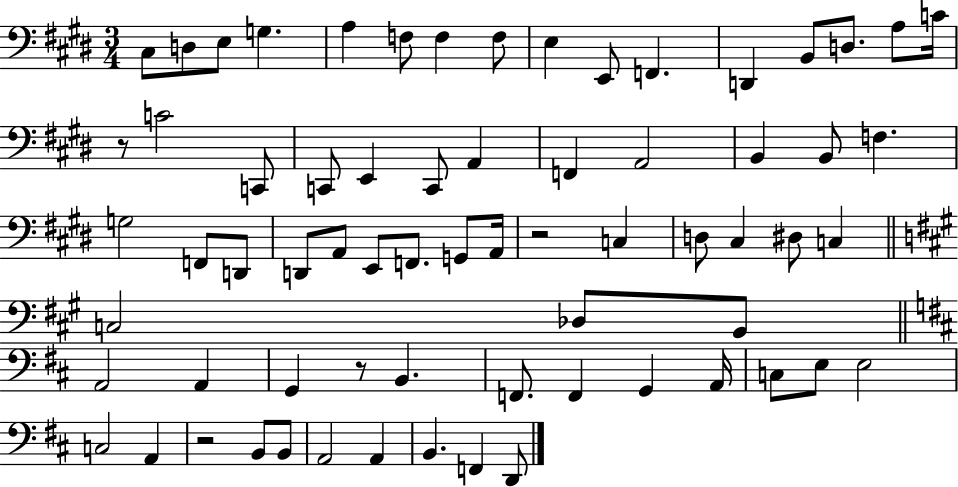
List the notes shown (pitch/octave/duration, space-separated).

C#3/e D3/e E3/e G3/q. A3/q F3/e F3/q F3/e E3/q E2/e F2/q. D2/q B2/e D3/e. A3/e C4/s R/e C4/h C2/e C2/e E2/q C2/e A2/q F2/q A2/h B2/q B2/e F3/q. G3/h F2/e D2/e D2/e A2/e E2/e F2/e. G2/e A2/s R/h C3/q D3/e C#3/q D#3/e C3/q C3/h Db3/e B2/e A2/h A2/q G2/q R/e B2/q. F2/e. F2/q G2/q A2/s C3/e E3/e E3/h C3/h A2/q R/h B2/e B2/e A2/h A2/q B2/q. F2/q D2/e